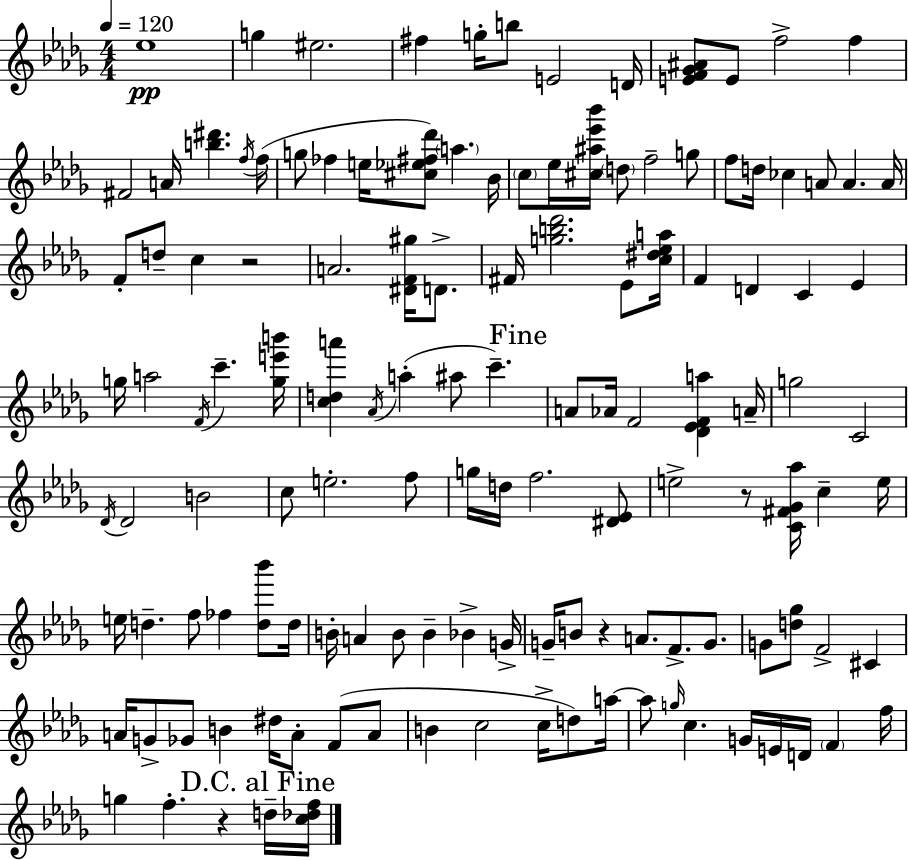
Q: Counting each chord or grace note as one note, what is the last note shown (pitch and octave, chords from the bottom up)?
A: [C5,Db5,F5]